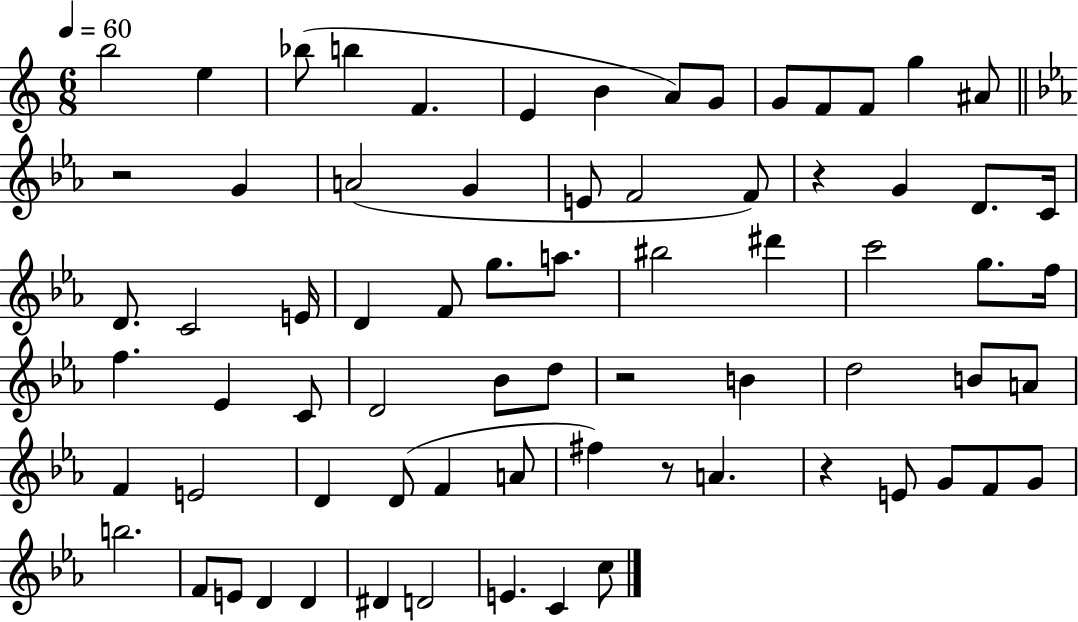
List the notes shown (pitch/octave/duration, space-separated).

B5/h E5/q Bb5/e B5/q F4/q. E4/q B4/q A4/e G4/e G4/e F4/e F4/e G5/q A#4/e R/h G4/q A4/h G4/q E4/e F4/h F4/e R/q G4/q D4/e. C4/s D4/e. C4/h E4/s D4/q F4/e G5/e. A5/e. B#5/h D#6/q C6/h G5/e. F5/s F5/q. Eb4/q C4/e D4/h Bb4/e D5/e R/h B4/q D5/h B4/e A4/e F4/q E4/h D4/q D4/e F4/q A4/e F#5/q R/e A4/q. R/q E4/e G4/e F4/e G4/e B5/h. F4/e E4/e D4/q D4/q D#4/q D4/h E4/q. C4/q C5/e